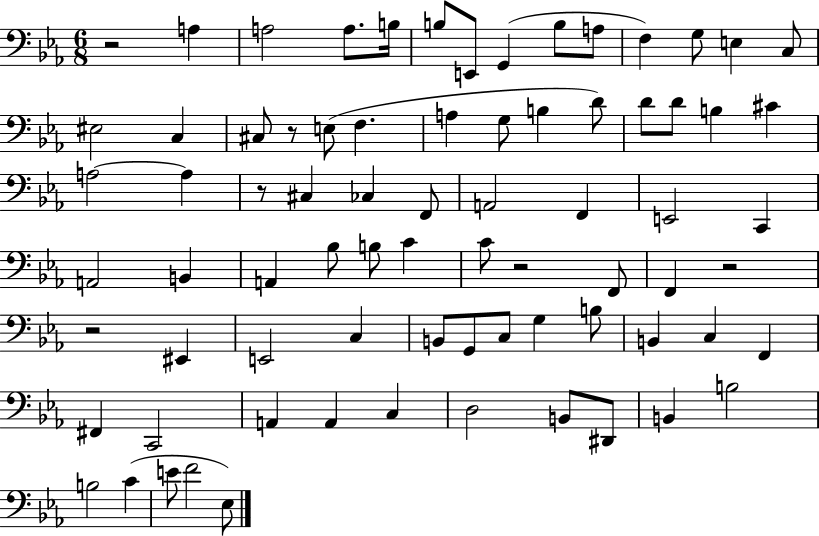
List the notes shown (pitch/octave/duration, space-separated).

R/h A3/q A3/h A3/e. B3/s B3/e E2/e G2/q B3/e A3/e F3/q G3/e E3/q C3/e E#3/h C3/q C#3/e R/e E3/e F3/q. A3/q G3/e B3/q D4/e D4/e D4/e B3/q C#4/q A3/h A3/q R/e C#3/q Cb3/q F2/e A2/h F2/q E2/h C2/q A2/h B2/q A2/q Bb3/e B3/e C4/q C4/e R/h F2/e F2/q R/h R/h E#2/q E2/h C3/q B2/e G2/e C3/e G3/q B3/e B2/q C3/q F2/q F#2/q C2/h A2/q A2/q C3/q D3/h B2/e D#2/e B2/q B3/h B3/h C4/q E4/e F4/h Eb3/e